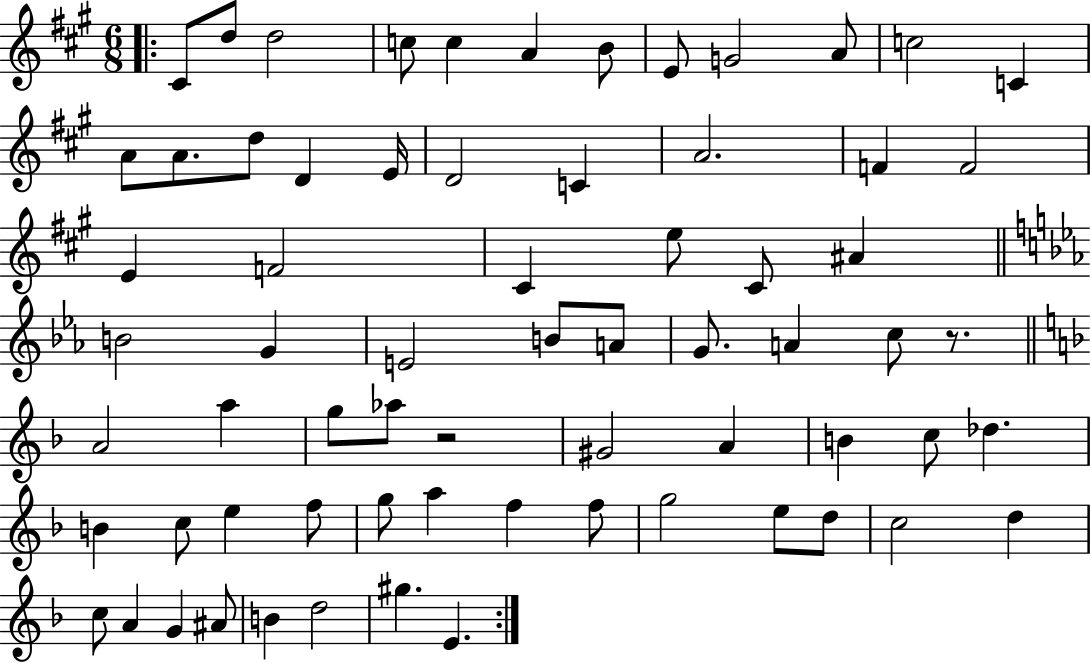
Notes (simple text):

C#4/e D5/e D5/h C5/e C5/q A4/q B4/e E4/e G4/h A4/e C5/h C4/q A4/e A4/e. D5/e D4/q E4/s D4/h C4/q A4/h. F4/q F4/h E4/q F4/h C#4/q E5/e C#4/e A#4/q B4/h G4/q E4/h B4/e A4/e G4/e. A4/q C5/e R/e. A4/h A5/q G5/e Ab5/e R/h G#4/h A4/q B4/q C5/e Db5/q. B4/q C5/e E5/q F5/e G5/e A5/q F5/q F5/e G5/h E5/e D5/e C5/h D5/q C5/e A4/q G4/q A#4/e B4/q D5/h G#5/q. E4/q.